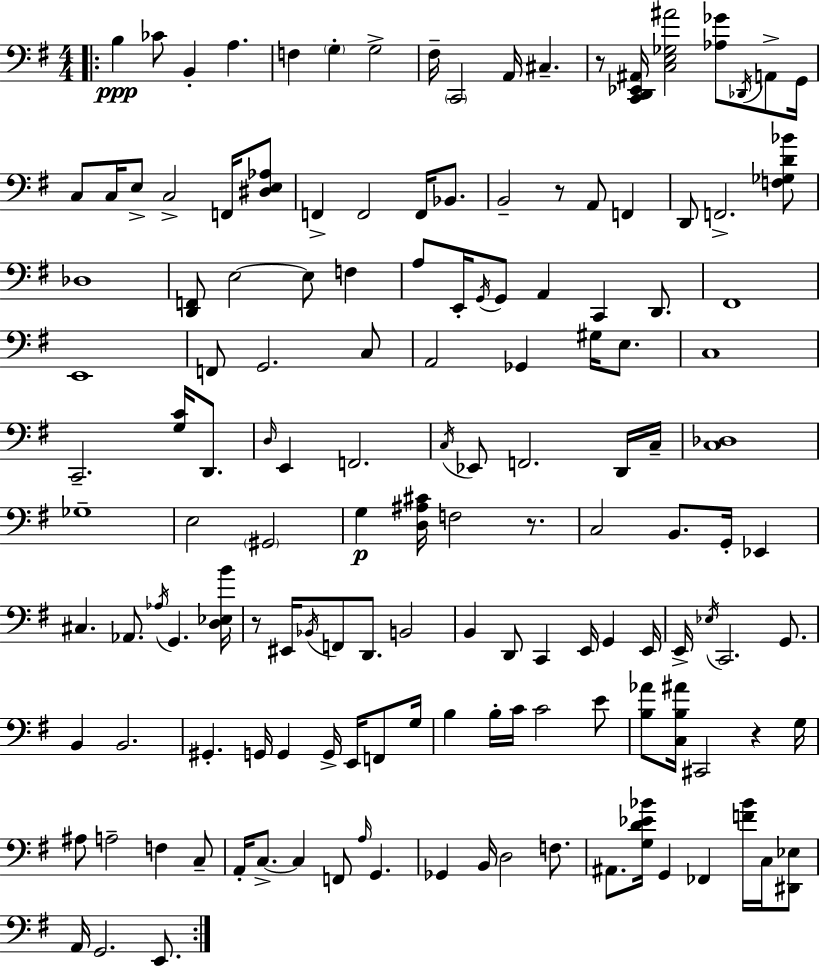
{
  \clef bass
  \numericTimeSignature
  \time 4/4
  \key g \major
  \repeat volta 2 { \bar ".|:" b4\ppp ces'8 b,4-. a4. | f4 \parenthesize g4-. g2-> | fis16-- \parenthesize c,2 a,16 cis4.-- | r8 <c, d, ees, ais,>16 <c e ges ais'>2 <aes ges'>8 \acciaccatura { des,16 } a,8-> g,16 | \break c8 c16 e8-> c2-> f,16 <dis e aes>8 | f,4-> f,2 f,16 bes,8. | b,2-- r8 a,8 f,4 | d,8 f,2.-> <f ges d' bes'>8 | \break des1 | <d, f,>8 e2~ e8 f4 | a8 e,16-. \acciaccatura { g,16 } g,8 a,4 c,4 d,8. | fis,1 | \break e,1 | f,8 g,2. c8 | a,2 ges,4 gis16 e8. | c1 | \break c,2.-- <g c'>16 d,8. | \grace { d16 } e,4 f,2. | \acciaccatura { c16 } ees,8 f,2. d,16 c16-- | <c des>1 | \break ges1-- | e2 \parenthesize gis,2 | g4\p <d ais cis'>16 f2 r8. | c2 b,8. g,16-. ees,4 | \break cis4. aes,8. \acciaccatura { aes16 } g,4. <d ees b'>16 | r8 eis,16 \acciaccatura { bes,16 } f,8 d,8. b,2 | b,4 d,8 c,4 e,16 g,4 e,16 | e,16-> \acciaccatura { ees16 } c,2. g,8. | \break b,4 b,2. | gis,4.-. g,16 g,4 g,16-> e,16 f,8 g16 | b4 b16-. c'16 c'2 e'8 | <b aes'>8 <c b ais'>16 cis,2 r4 g16 | \break ais8 a2-- f4 c8-- | a,16-. c8.->~ c4 f,8 \grace { a16 } g,4. | ges,4 b,16 d2 f8. | ais,8. <g d' ees' bes'>16 g,4 fes,4 <f' bes'>16 c16 <dis, ees>8 | \break a,16 g,2. e,8. | }
}